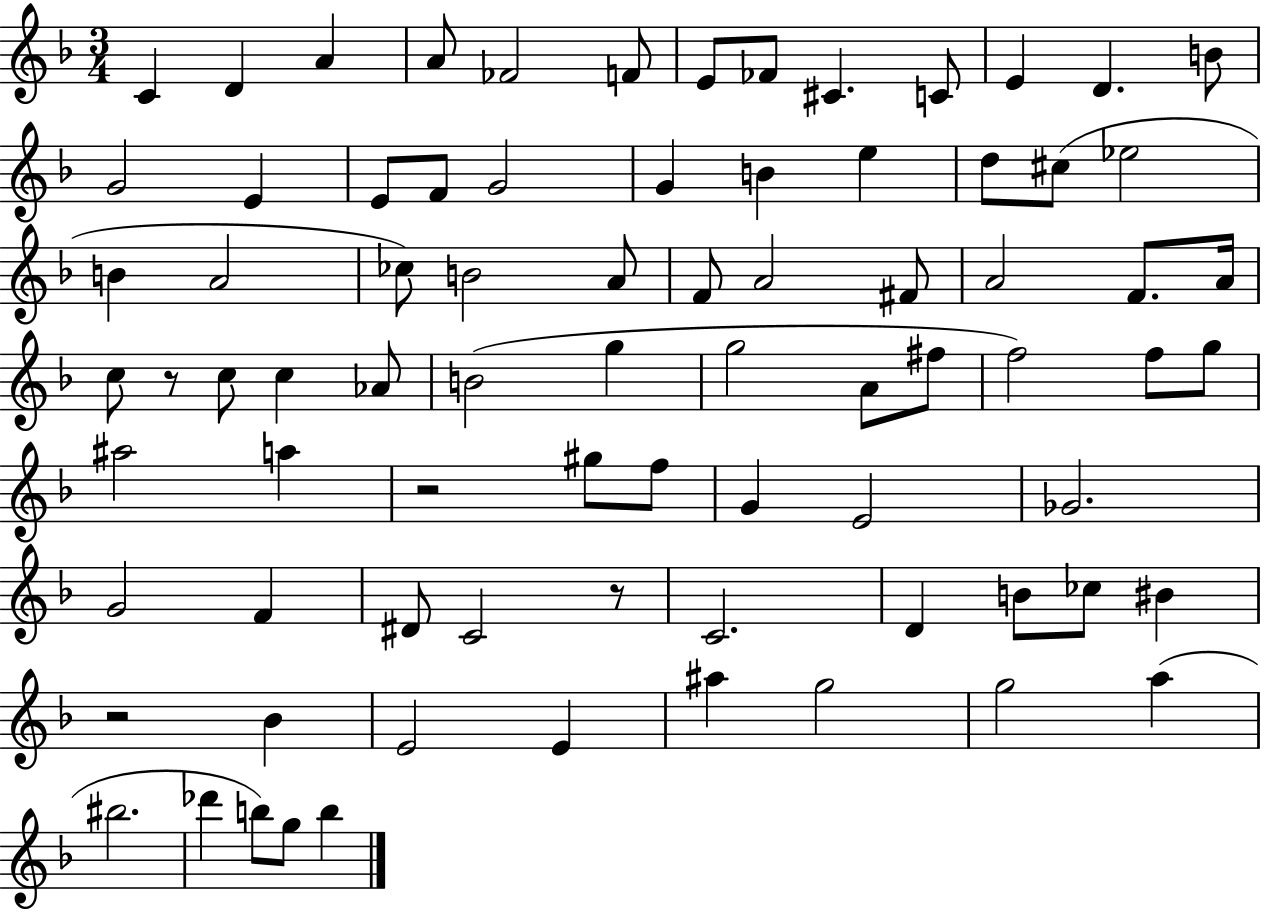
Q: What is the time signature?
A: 3/4